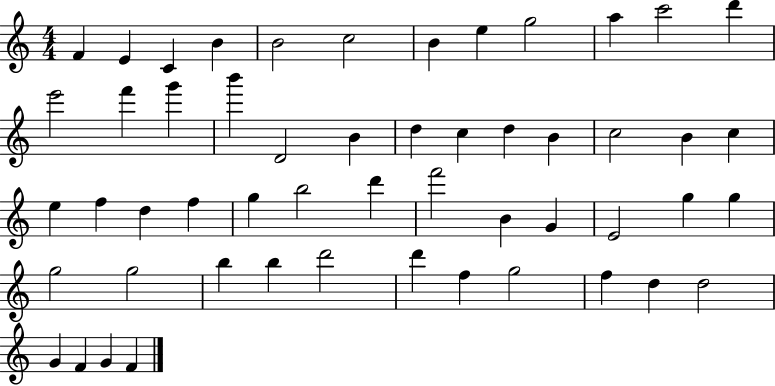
F4/q E4/q C4/q B4/q B4/h C5/h B4/q E5/q G5/h A5/q C6/h D6/q E6/h F6/q G6/q B6/q D4/h B4/q D5/q C5/q D5/q B4/q C5/h B4/q C5/q E5/q F5/q D5/q F5/q G5/q B5/h D6/q F6/h B4/q G4/q E4/h G5/q G5/q G5/h G5/h B5/q B5/q D6/h D6/q F5/q G5/h F5/q D5/q D5/h G4/q F4/q G4/q F4/q